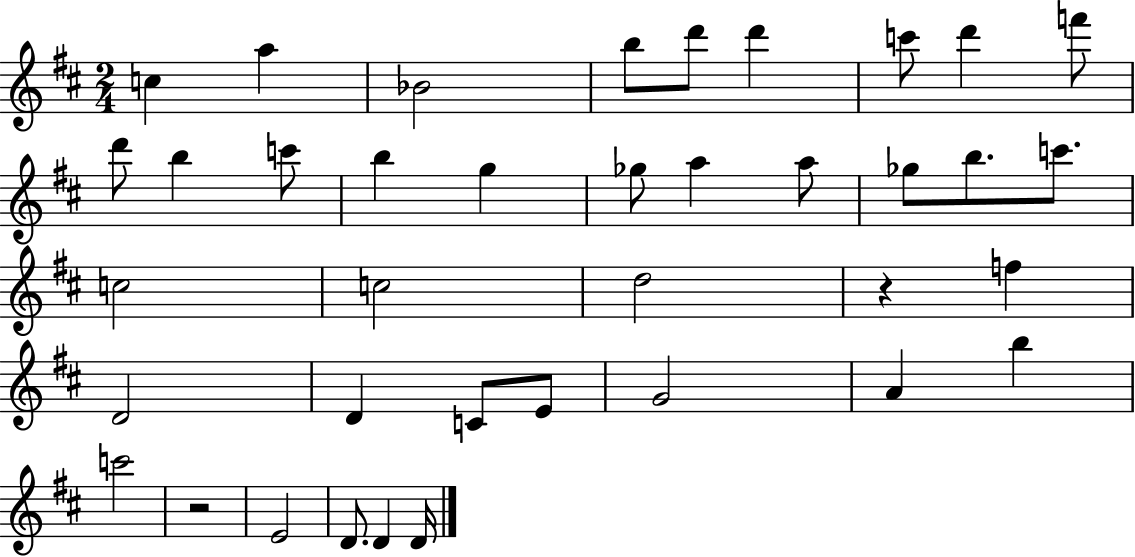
C5/q A5/q Bb4/h B5/e D6/e D6/q C6/e D6/q F6/e D6/e B5/q C6/e B5/q G5/q Gb5/e A5/q A5/e Gb5/e B5/e. C6/e. C5/h C5/h D5/h R/q F5/q D4/h D4/q C4/e E4/e G4/h A4/q B5/q C6/h R/h E4/h D4/e. D4/q D4/s